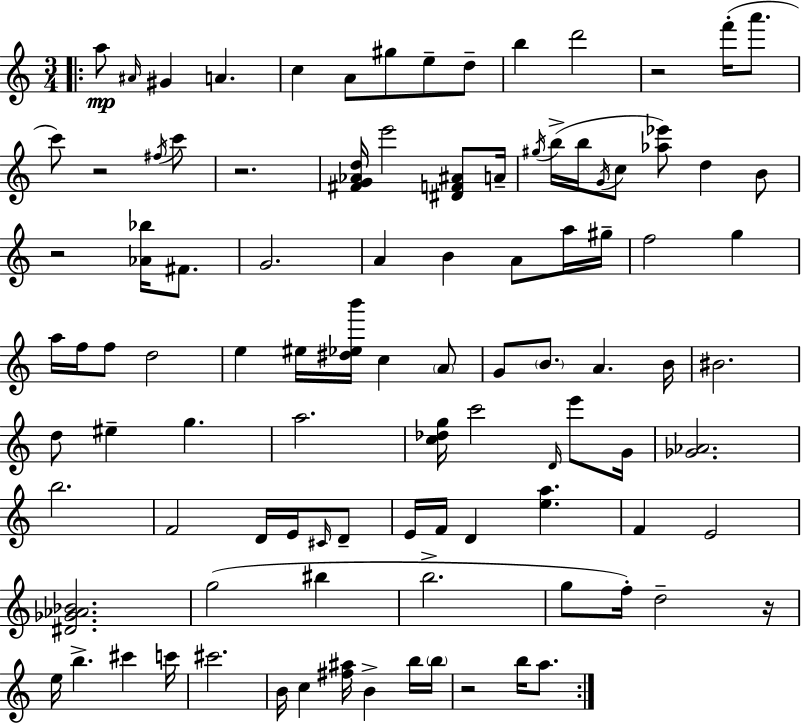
X:1
T:
M:3/4
L:1/8
K:C
|: !mp!a {^A/2} ^G2 =A3 | c2 A ^g !tenuto!e !tenuto!d | b2 d'4 | z4 (.f'/2 a'3/2 |
c') z4 {/^f/2} c' | z6 | [^FG_Ad]/2 e'4 [^D=F^A] !tenuto!=A/2 | {/^g/2} (!accent!b/2 b/2 {/=G/2} c [_a_e']) d2 B |
z4 [_A_b]/2 ^F3/2 | G6 | A2 B2 A a/2 !tenuto!^g/2 | f4 g2 |
a/2 f/2 f d4 | e2 ^e/2 [^d_eb']/2 c2 A | G B3/2 A3 B/2 | ^B6 |
d !tenuto!^e2 g3 | a6 | [c_dg]/2 c'4 {=D/2} e' G/2 | [_G_A]6 |
b6 | F4 D/2 E/2 {^C/2} !tenuto!D | E/2 F/2 D2 [ea]3 | F2 E4 |
[^D_G_A_B]6 | (g4 ^b2 | !accent!b6 | g .f/2) !tenuto!d4 z/2 |
e/2 !accent!b3 ^c'2 =c'/2 | ^c'6 | B/2 c2 [^f^a]/2 !accent!B2 b/2 b/2 | z4 b/2 a3/2 :|